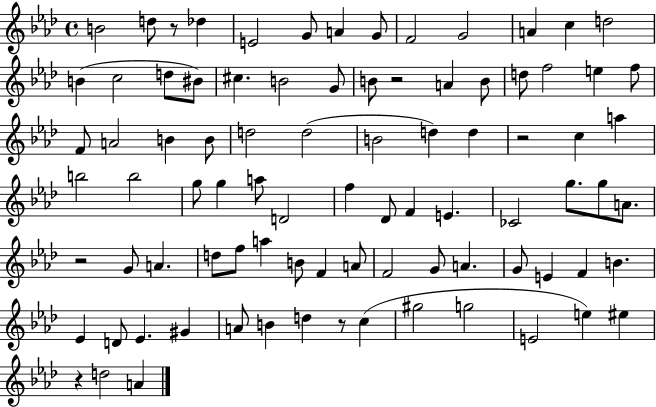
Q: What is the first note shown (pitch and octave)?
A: B4